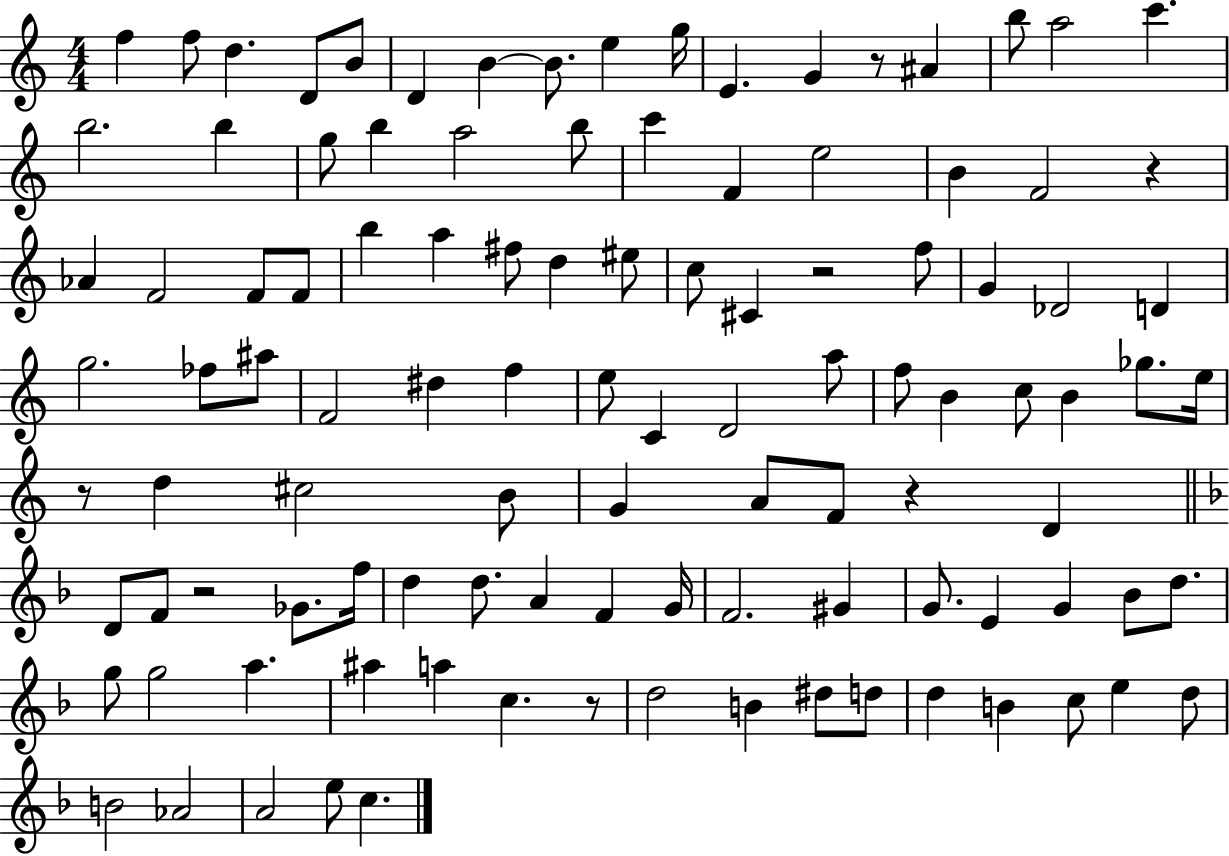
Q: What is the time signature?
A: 4/4